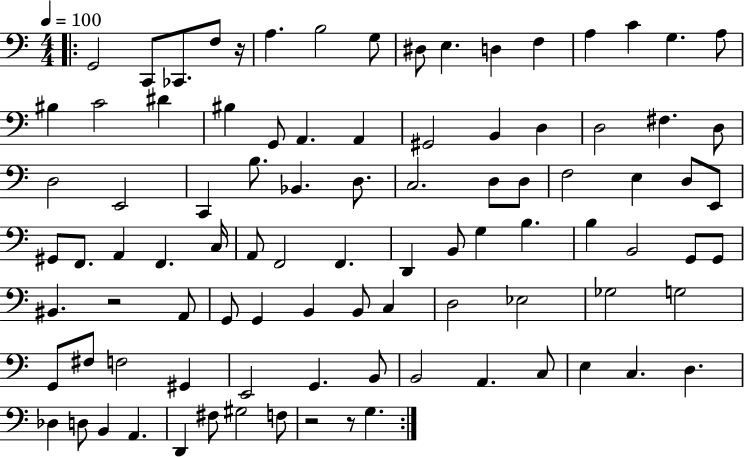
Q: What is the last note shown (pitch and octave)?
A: G3